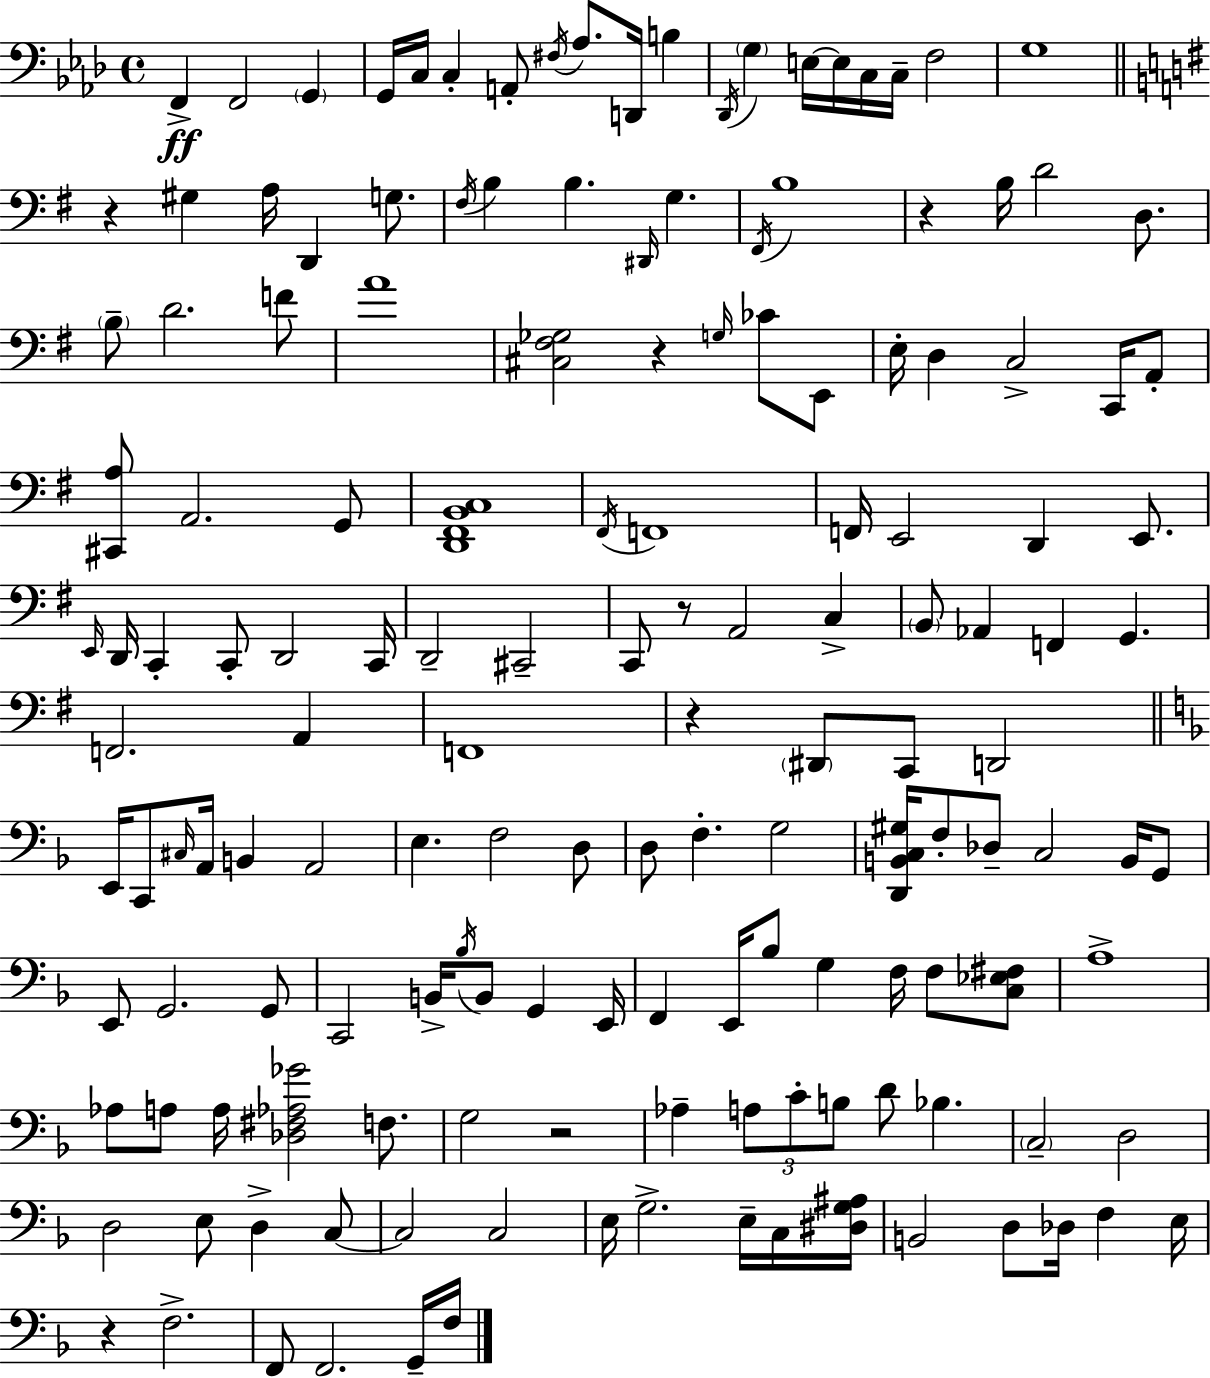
{
  \clef bass
  \time 4/4
  \defaultTimeSignature
  \key f \minor
  f,4->\ff f,2 \parenthesize g,4 | g,16 c16 c4-. a,8-. \acciaccatura { fis16 } aes8. d,16 b4 | \acciaccatura { des,16 } \parenthesize g4 e16~ e16 c16 c16-- f2 | g1 | \break \bar "||" \break \key g \major r4 gis4 a16 d,4 g8. | \acciaccatura { fis16 } b4 b4. \grace { dis,16 } g4. | \acciaccatura { fis,16 } b1 | r4 b16 d'2 d8. | \break \parenthesize b8-- d'2. f'8 | a'1 | <cis fis ges>2 r4 \grace { g16 } ces'8 e,8 | e16-. d4 c2-> c,16 a,8-. | \break <cis, a>8 a,2. g,8 | <d, fis, b, c>1 | \acciaccatura { fis,16 } f,1 | f,16 e,2 d,4 e,8. | \break \grace { e,16 } d,16 c,4-. c,8-. d,2 c,16 | d,2-- cis,2-- | c,8 r8 a,2 c4-> | \parenthesize b,8 aes,4 f,4 g,4. | \break f,2. a,4 | f,1 | r4 \parenthesize dis,8 c,8 d,2 | \bar "||" \break \key f \major e,16 c,8 \grace { cis16 } a,16 b,4 a,2 | e4. f2 d8 | d8 f4.-. g2 | <d, b, c gis>16 f8-. des8-- c2 b,16 g,8 | \break e,8 g,2. g,8 | c,2 b,16-> \acciaccatura { bes16 } b,8 g,4 e,16 | f,4 e,16 bes8 g4 f16 f8 <c ees fis>8 | a1-> | \break aes8 a8 a16 <des fis aes ges'>2 f8. | g2 r2 | aes4-- \tuplet 3/2 { a8 c'8-. b8 } d'8 bes4. | \parenthesize c2-- d2 | \break d2 e8 d4-> c8~ | c2 c2 | e16 g2.-> e16-- c16 <dis g ais>16 | b,2 d8 des16 f4 e16 | \break r4 f2.-> | f,8 f,2. g,16-- f16 | \bar "|."
}